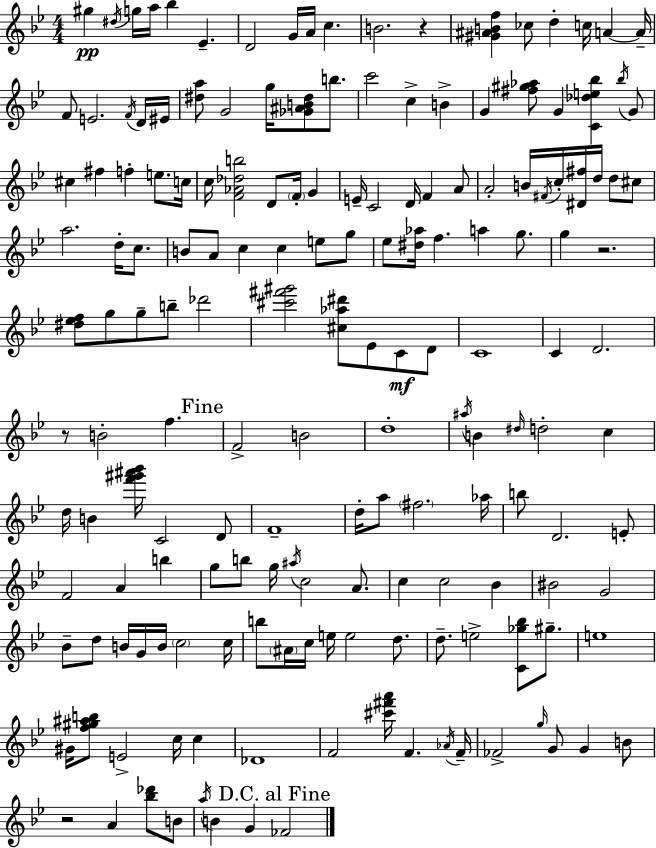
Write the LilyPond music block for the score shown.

{
  \clef treble
  \numericTimeSignature
  \time 4/4
  \key bes \major
  gis''4\pp \acciaccatura { dis''16 } g''16 a''16 bes''4 ees'4.-- | d'2 g'16 a'16 c''4. | b'2. r4 | <gis' ais' b' f''>4 ces''8 d''4-. c''16 a'4~ a'16-- | \break f'8 e'2. \acciaccatura { f'16 } d'16 eis'16 | <dis'' a''>8 g'2 g''16 <ges' ais' b' dis''>8 b''8. | c'''2 c''4-> b'4-> | g'4 <fis'' gis'' aes''>8 g'4 <c' des'' e'' bes''>4 \acciaccatura { bes''16 } g'8 | \break cis''4 fis''4 f''4-. e''8. c''16 | c''16 <f' aes' des'' b''>2 d'8 \parenthesize f'16-. g'4 | e'16-- c'2 d'16 f'4 a'8 | a'2-. b'16 \acciaccatura { fis'16 } c''16-. <dis' fis''>16 d''16 d''8 cis''8 | \break a''2. d''16-. c''8. | b'8 a'8 c''4 c''4 e''8 g''8 | ees''8 <dis'' aes''>16 f''4. a''4 g''8. | g''4 r2. | \break <dis'' ees'' f''>8 g''8 g''8-- b''8-- des'''2 | <cis''' fis''' gis'''>2 <cis'' aes'' dis'''>8 ees'8 c'8\mf d'8 | c'1 | c'4 d'2. | \break r8 b'2-. f''4. | \once \override Score.RehearsalMark.break-visibility = #begin-of-line-invisible \once \override Score.RehearsalMark.self-alignment-X = #RIGHT \mark "Fine" f'2-> b'2 | d''1-. | \acciaccatura { ais''16 } b'4 \grace { dis''16 } d''2-. c''4 | \break d''16 b'4 <f''' gis''' ais''' bes'''>16 c'2 d'8 | f'1-- | d''16-. a''8 \parenthesize fis''2. aes''16 | b''8 d'2. e'8-. | \break f'2 a'4 b''4 | g''8 b''8 g''16 \acciaccatura { ais''16 } c''2 a'8. | c''4 c''2 bes'4 | bis'2 g'2 | \break bes'8-- d''8 b'16 g'16 b'16 \parenthesize c''2 c''16 | b''8 \parenthesize ais'16 c''16 e''16 e''2 d''8. | d''8.-- e''2-> <c' ges'' bes''>8 gis''8.-- | e''1 | \break gis'16 <f'' gis'' ais'' b''>8 e'2-> c''16 c''4 | des'1 | f'2 <cis''' fis''' a'''>16 f'4. \acciaccatura { aes'16 } f'16-- | fes'2-> \grace { g''16 } g'8 g'4 b'8 | \break r2 a'4 <bes'' des'''>8 b'8 | \acciaccatura { a''16 } b'4 g'4 fes'2 | \once \override Score.RehearsalMark.break-visibility = #begin-of-line-invisible \once \override Score.RehearsalMark.self-alignment-X = #RIGHT \mark "D.C. al Fine" \bar "|."
}